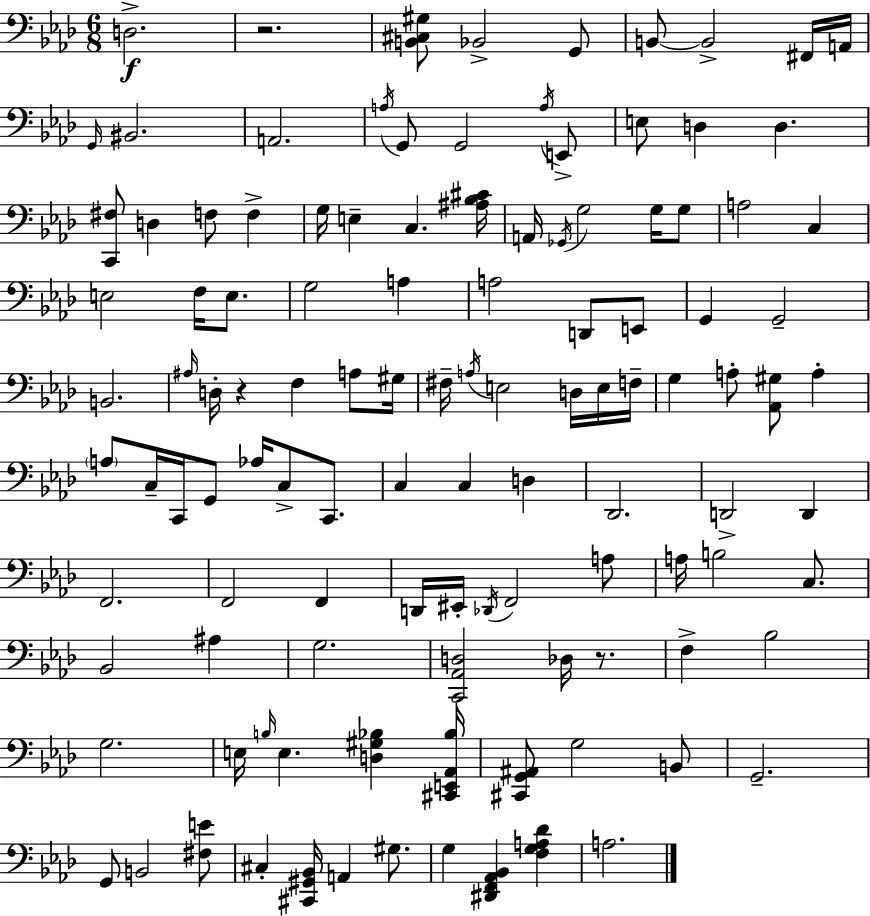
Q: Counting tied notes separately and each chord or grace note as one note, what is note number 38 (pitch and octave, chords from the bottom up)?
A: G3